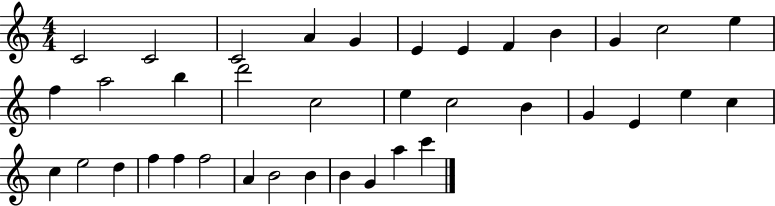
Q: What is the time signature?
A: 4/4